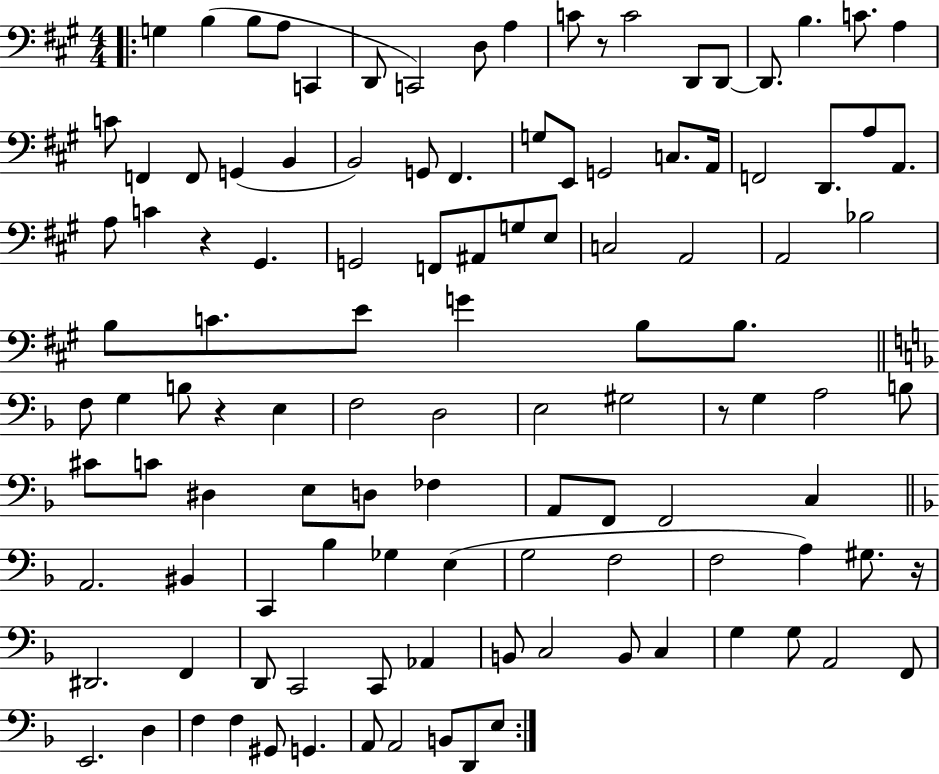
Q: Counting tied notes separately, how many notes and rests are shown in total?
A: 114